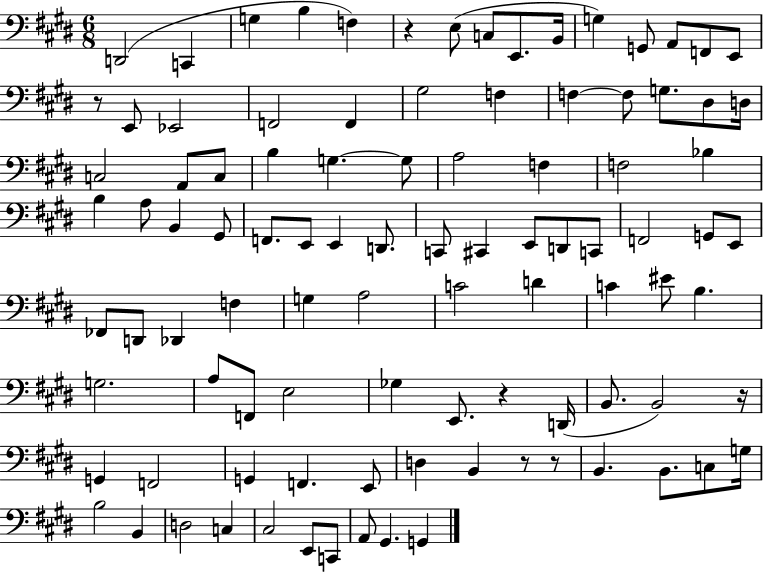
{
  \clef bass
  \numericTimeSignature
  \time 6/8
  \key e \major
  d,2( c,4 | g4 b4 f4) | r4 e8( c8 e,8. b,16 | g4) g,8 a,8 f,8 e,8 | \break r8 e,8 ees,2 | f,2 f,4 | gis2 f4 | f4~ f8 g8. dis8 d16 | \break c2 a,8 c8 | b4 g4.~ g8 | a2 f4 | f2 bes4 | \break b4 a8 b,4 gis,8 | f,8. e,8 e,4 d,8. | c,8 cis,4 e,8 d,8 c,8 | f,2 g,8 e,8 | \break fes,8 d,8 des,4 f4 | g4 a2 | c'2 d'4 | c'4 eis'8 b4. | \break g2. | a8 f,8 e2 | ges4 e,8. r4 d,16( | b,8. b,2) r16 | \break g,4 f,2 | g,4 f,4. e,8 | d4 b,4 r8 r8 | b,4. b,8. c8 g16 | \break b2 b,4 | d2 c4 | cis2 e,8 c,8 | a,8 gis,4. g,4 | \break \bar "|."
}